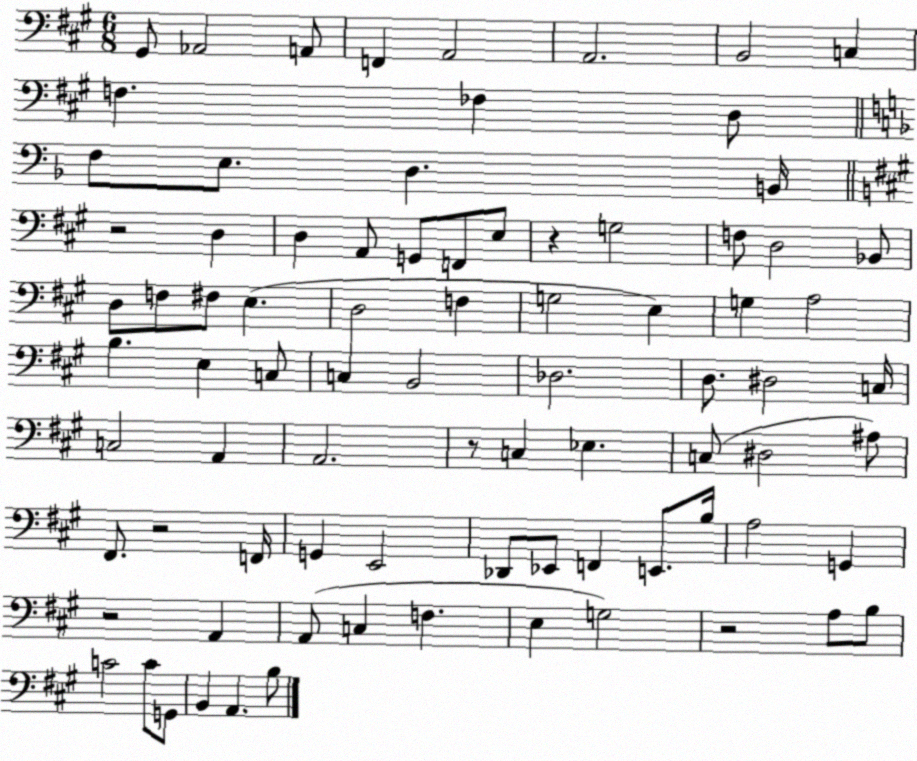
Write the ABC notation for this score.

X:1
T:
M:6/8
L:1/8
K:A clef=bass
G,, _A,,4 =A,, | =F,,2 A,,4 | A,,6 | B,,4 =C,2 |
=F,3 _F,2 D, ||
K:F clef=bass
F, E,3/2 D,3 =B,,/2 ||
K:A clef=bass
z4 D,2 | D,2 A,, =G,, =F,, E, | z2 =G,4 | =F, D,4 _B,, |
D, =F, ^F, (E,3 | D,4 =F,2 | =G,4 E,2) | =G,2 A,4 |
B,3 E,2 =C, | =C,2 B,,4 | _D,6 | D,3/2 ^D,4 =C,/2 |
=C,4 A,,2 | A,,6 | z =C,2 _E,3 | (=C, ^D,4 ^A,) |
F,,3/2 z4 =F,,/2 | =G,,2 E,,4 | _D,, _E,, =F,,2 =E,,3/2 B,/2 | A,4 =G,,2 |
z4 A,,2 | (A,, =C,2 =F,3 | E,2 =G,4) | z4 A, B, |
=C4 =C =G,, | B,,2 A,,3 B, |]